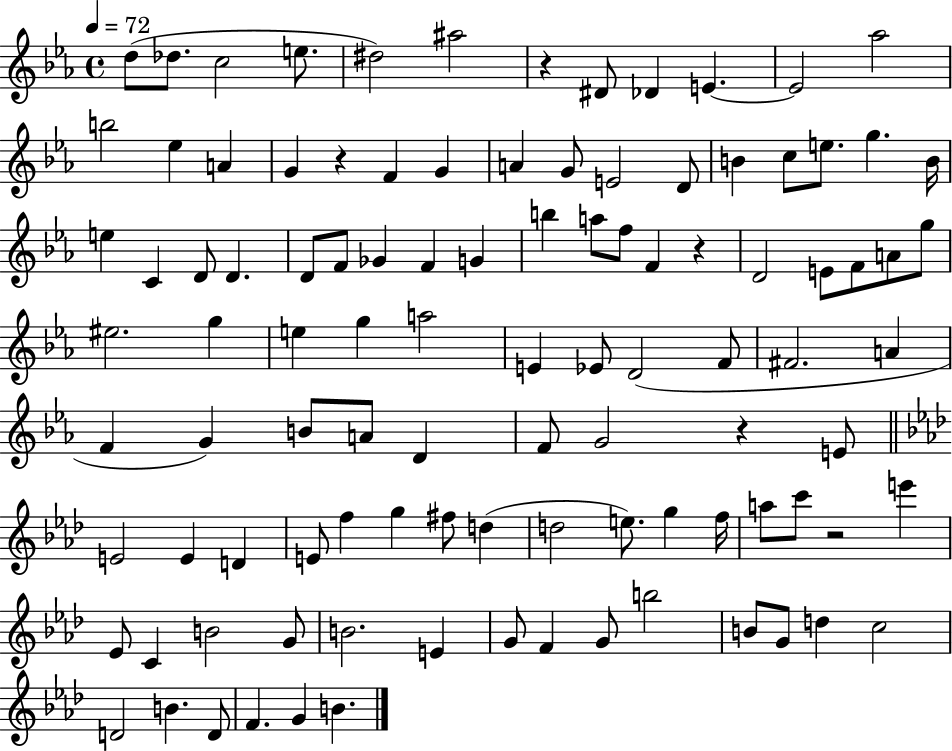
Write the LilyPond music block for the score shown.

{
  \clef treble
  \time 4/4
  \defaultTimeSignature
  \key ees \major
  \tempo 4 = 72
  d''8( des''8. c''2 e''8. | dis''2) ais''2 | r4 dis'8 des'4 e'4.~ | e'2 aes''2 | \break b''2 ees''4 a'4 | g'4 r4 f'4 g'4 | a'4 g'8 e'2 d'8 | b'4 c''8 e''8. g''4. b'16 | \break e''4 c'4 d'8 d'4. | d'8 f'8 ges'4 f'4 g'4 | b''4 a''8 f''8 f'4 r4 | d'2 e'8 f'8 a'8 g''8 | \break eis''2. g''4 | e''4 g''4 a''2 | e'4 ees'8 d'2( f'8 | fis'2. a'4 | \break f'4 g'4) b'8 a'8 d'4 | f'8 g'2 r4 e'8 | \bar "||" \break \key aes \major e'2 e'4 d'4 | e'8 f''4 g''4 fis''8 d''4( | d''2 e''8.) g''4 f''16 | a''8 c'''8 r2 e'''4 | \break ees'8 c'4 b'2 g'8 | b'2. e'4 | g'8 f'4 g'8 b''2 | b'8 g'8 d''4 c''2 | \break d'2 b'4. d'8 | f'4. g'4 b'4. | \bar "|."
}